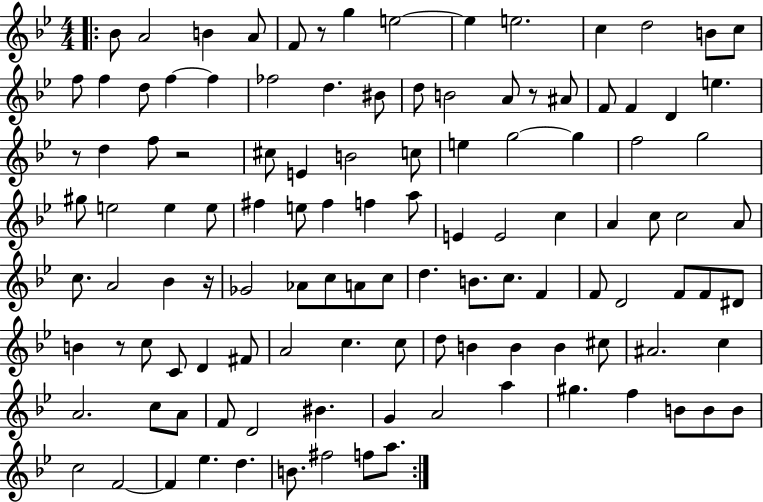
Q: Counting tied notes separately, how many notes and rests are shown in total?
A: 117